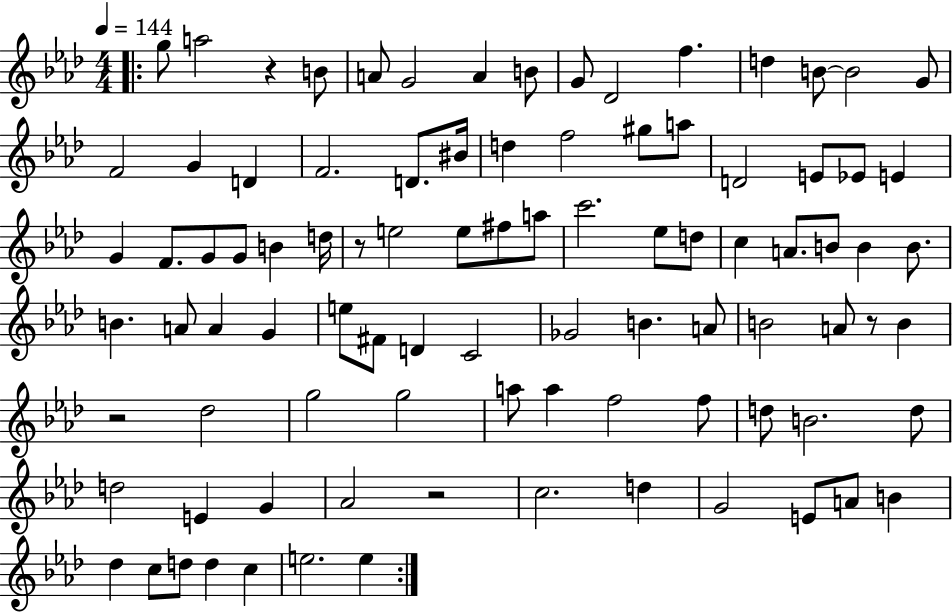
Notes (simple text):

G5/e A5/h R/q B4/e A4/e G4/h A4/q B4/e G4/e Db4/h F5/q. D5/q B4/e B4/h G4/e F4/h G4/q D4/q F4/h. D4/e. B#4/s D5/q F5/h G#5/e A5/e D4/h E4/e Eb4/e E4/q G4/q F4/e. G4/e G4/e B4/q D5/s R/e E5/h E5/e F#5/e A5/e C6/h. Eb5/e D5/e C5/q A4/e. B4/e B4/q B4/e. B4/q. A4/e A4/q G4/q E5/e F#4/e D4/q C4/h Gb4/h B4/q. A4/e B4/h A4/e R/e B4/q R/h Db5/h G5/h G5/h A5/e A5/q F5/h F5/e D5/e B4/h. D5/e D5/h E4/q G4/q Ab4/h R/h C5/h. D5/q G4/h E4/e A4/e B4/q Db5/q C5/e D5/e D5/q C5/q E5/h. E5/q